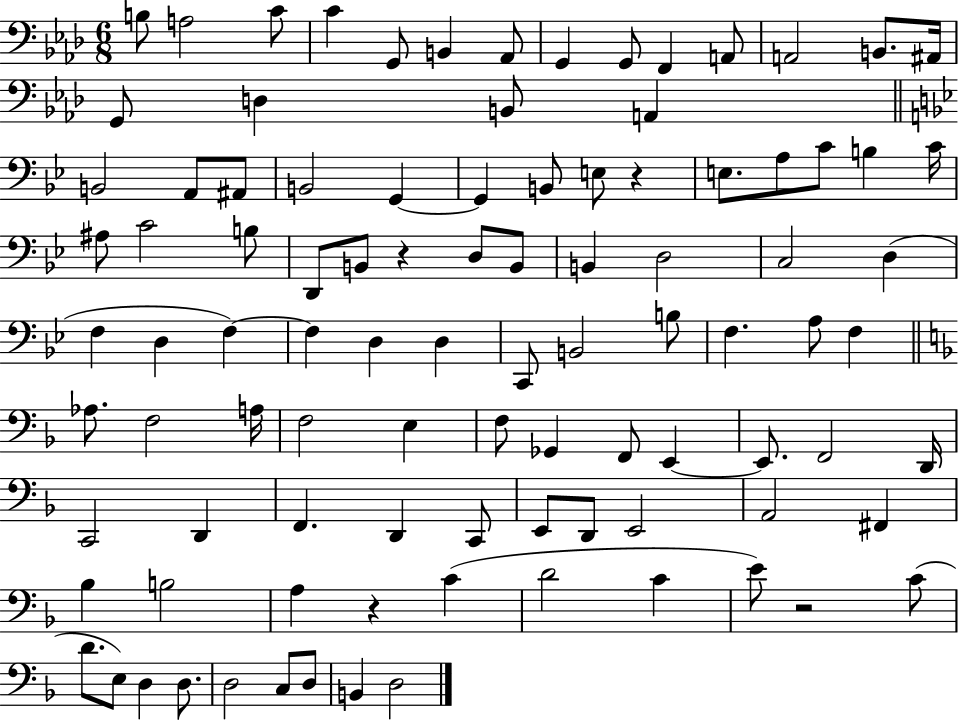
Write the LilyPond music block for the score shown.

{
  \clef bass
  \numericTimeSignature
  \time 6/8
  \key aes \major
  b8 a2 c'8 | c'4 g,8 b,4 aes,8 | g,4 g,8 f,4 a,8 | a,2 b,8. ais,16 | \break g,8 d4 b,8 a,4 | \bar "||" \break \key g \minor b,2 a,8 ais,8 | b,2 g,4~ | g,4 b,8 e8 r4 | e8. a8 c'8 b4 c'16 | \break ais8 c'2 b8 | d,8 b,8 r4 d8 b,8 | b,4 d2 | c2 d4( | \break f4 d4 f4~) | f4 d4 d4 | c,8 b,2 b8 | f4. a8 f4 | \break \bar "||" \break \key d \minor aes8. f2 a16 | f2 e4 | f8 ges,4 f,8 e,4~ | e,8. f,2 d,16 | \break c,2 d,4 | f,4. d,4 c,8 | e,8 d,8 e,2 | a,2 fis,4 | \break bes4 b2 | a4 r4 c'4( | d'2 c'4 | e'8) r2 c'8( | \break d'8. e8) d4 d8. | d2 c8 d8 | b,4 d2 | \bar "|."
}